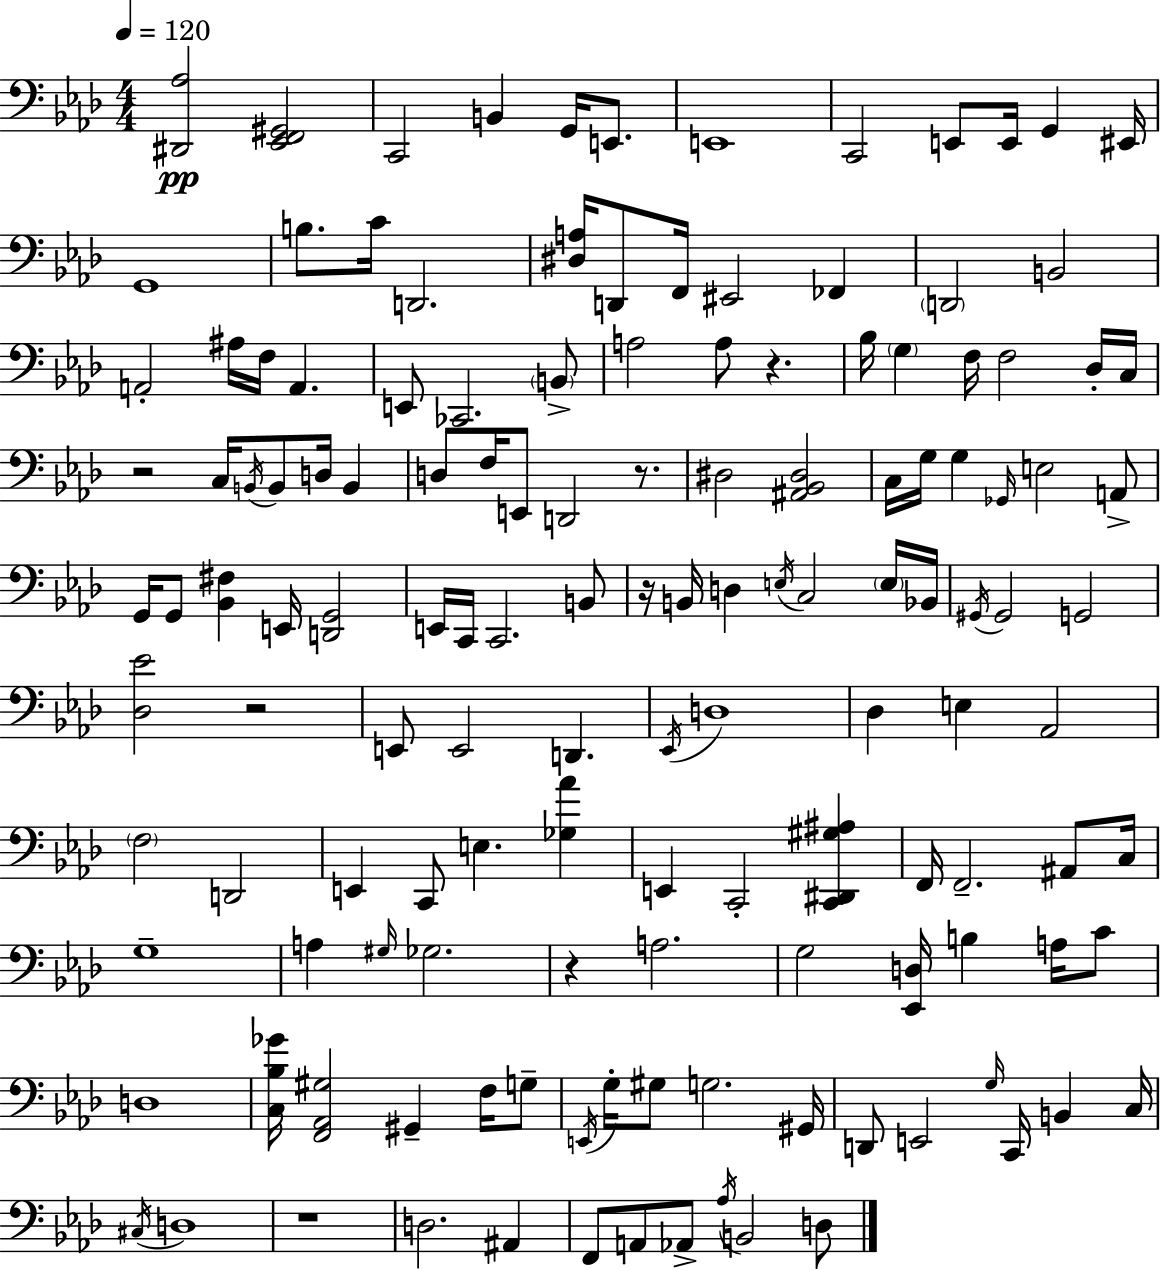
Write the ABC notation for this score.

X:1
T:
M:4/4
L:1/8
Q:1/4=120
K:Ab clef=bass
!pp![^D,,A,]4 [E,,F,,^G,,]4 | C,,4 =B,,2 G,,/2 =E,,3/2 | =E,,8 | C,,4 =E,, =E,,/2 G,,2 ^E,,/2 |
G,,8 | =B,3/2 C/2 =D,,6 | [^D,=A,]/2 =D,, F,,/2 ^E,,4 _F,,2 | =D,,4 =B,,4 |
.=A,,4 ^A,/2 F,/2 =A,,3 | =E,, _C,,6 !accent!=B,, | =A,4 =A, z3 | B,/2 G,2 F,/2 F,4 .D,/2 C,/2 |
z4 C,/2 {/=B,,/2} =B,, =D,/2 =B,,2 | =D, F,/2 =E,, =D,,4 z3/2 | ^D,4 [^A,,B,,^D,]4 | C,/2 G,/2 G,2 {_G,,/2} =E,4 !accent!=A,, |
G,,/2 G,, [B,,^F,]2 =E,,/2 [=D,,G,,]4 | =E,,/2 C,,/2 C,,6 =B,, | z/2 =B,,/2 =D,2 {/=E,/2} C,4 =E,/2 _B,,/2 | {/^G,,/2} ^G,,4 =G,,4 |
[D,E]4 z4 | =E,, =E,,4 =D,,3 | {/E,,/2} =D,8 | D,2 =E,2 A,,4 |
F,4 =D,,4 | =E,,2 C,, =E,3 [_G,A]2 | =E,,2 .C,,4 [C,,^D,,^G,^A,]2 | F,,/2 !tenuto!F,,6 ^A,, C,/2 |
!tenuto!G,8 | =A,2 {^G,/2} _G,6 | z2 =A,6 | G,4 [E,,=D,]/2 =B,2 =A,/2 C |
=D,8 | [C,B,_G]/2 [F,,A,,^G,]4 !tenuto!^G,,2 F,/2 !tenuto!=G, | {/=E,,/2} .G,/2 ^G, =G,6 ^G,,/2 | =D,, =E,,4 {G,/2} C,,/2 =B,,2 C,/2 |
{/^C,/2} =D,8 | z8 | =D,6 ^A,,2 | F,, =A,, !accent!_A,, {/_A,/2} =B,,4 =D, |]